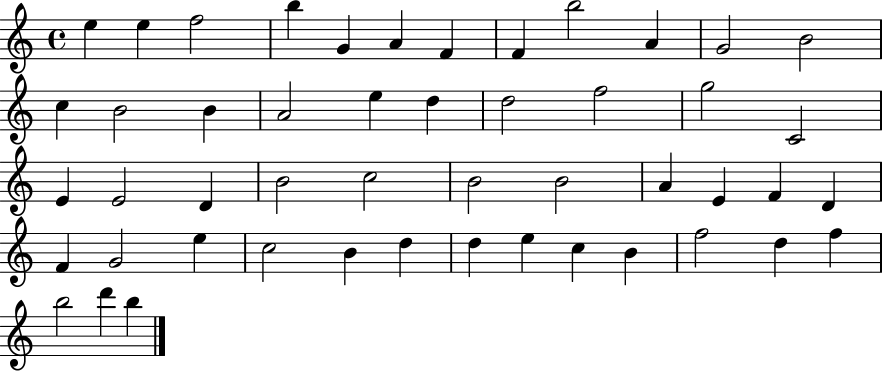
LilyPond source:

{
  \clef treble
  \time 4/4
  \defaultTimeSignature
  \key c \major
  e''4 e''4 f''2 | b''4 g'4 a'4 f'4 | f'4 b''2 a'4 | g'2 b'2 | \break c''4 b'2 b'4 | a'2 e''4 d''4 | d''2 f''2 | g''2 c'2 | \break e'4 e'2 d'4 | b'2 c''2 | b'2 b'2 | a'4 e'4 f'4 d'4 | \break f'4 g'2 e''4 | c''2 b'4 d''4 | d''4 e''4 c''4 b'4 | f''2 d''4 f''4 | \break b''2 d'''4 b''4 | \bar "|."
}